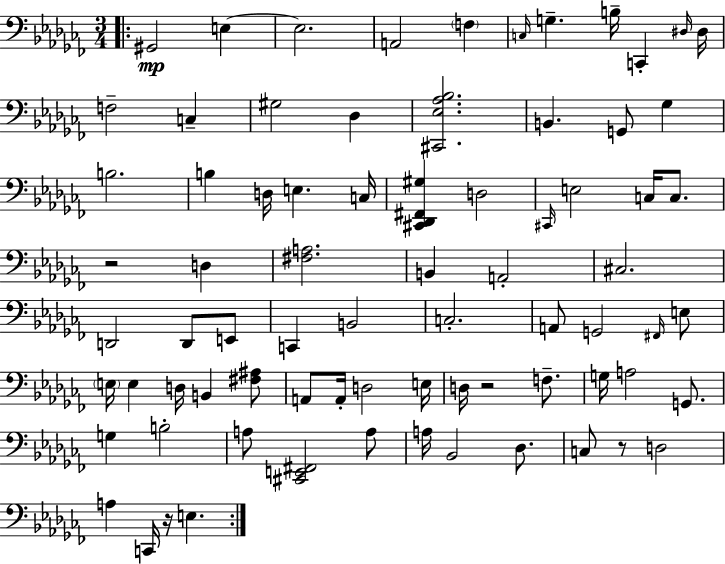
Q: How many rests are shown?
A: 4